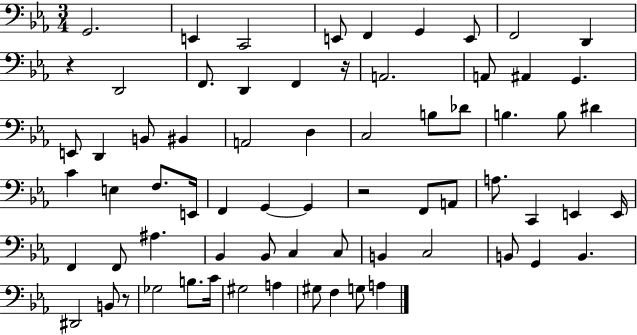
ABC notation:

X:1
T:
M:3/4
L:1/8
K:Eb clef=bass
G,,6 | =E,,2 C,,4 | =E,, F,,2 G,,2 =E,, | F,,4 D,,2 |
z2 D,,4 | F,,3/2 D,,2 F,,2 z/2 | =A,,6 | =A,, ^A,,2 G,,3 |
=E,, D,,2 =B,, ^B,,2 | =A,,4 D,2 | C,4 =B, _D | =B,3 =B, ^D2 |
C2 =E,2 F,3/2 =E,,/2 | F,,2 G,,2- G,,2 | z4 F,, =A,, | =A,3/2 C,,2 =E,,2 =E,,/2 |
F,,2 F,, ^A,3 | B,,2 B,, C,2 C, | =B,,2 C,4 | =B,, G,,2 =B,,3 |
^D,,4 =B,, z | _G,4 =B,3/2 C/2 | ^G,4 =A,2 | ^G, F,2 =G, =A,2 |]